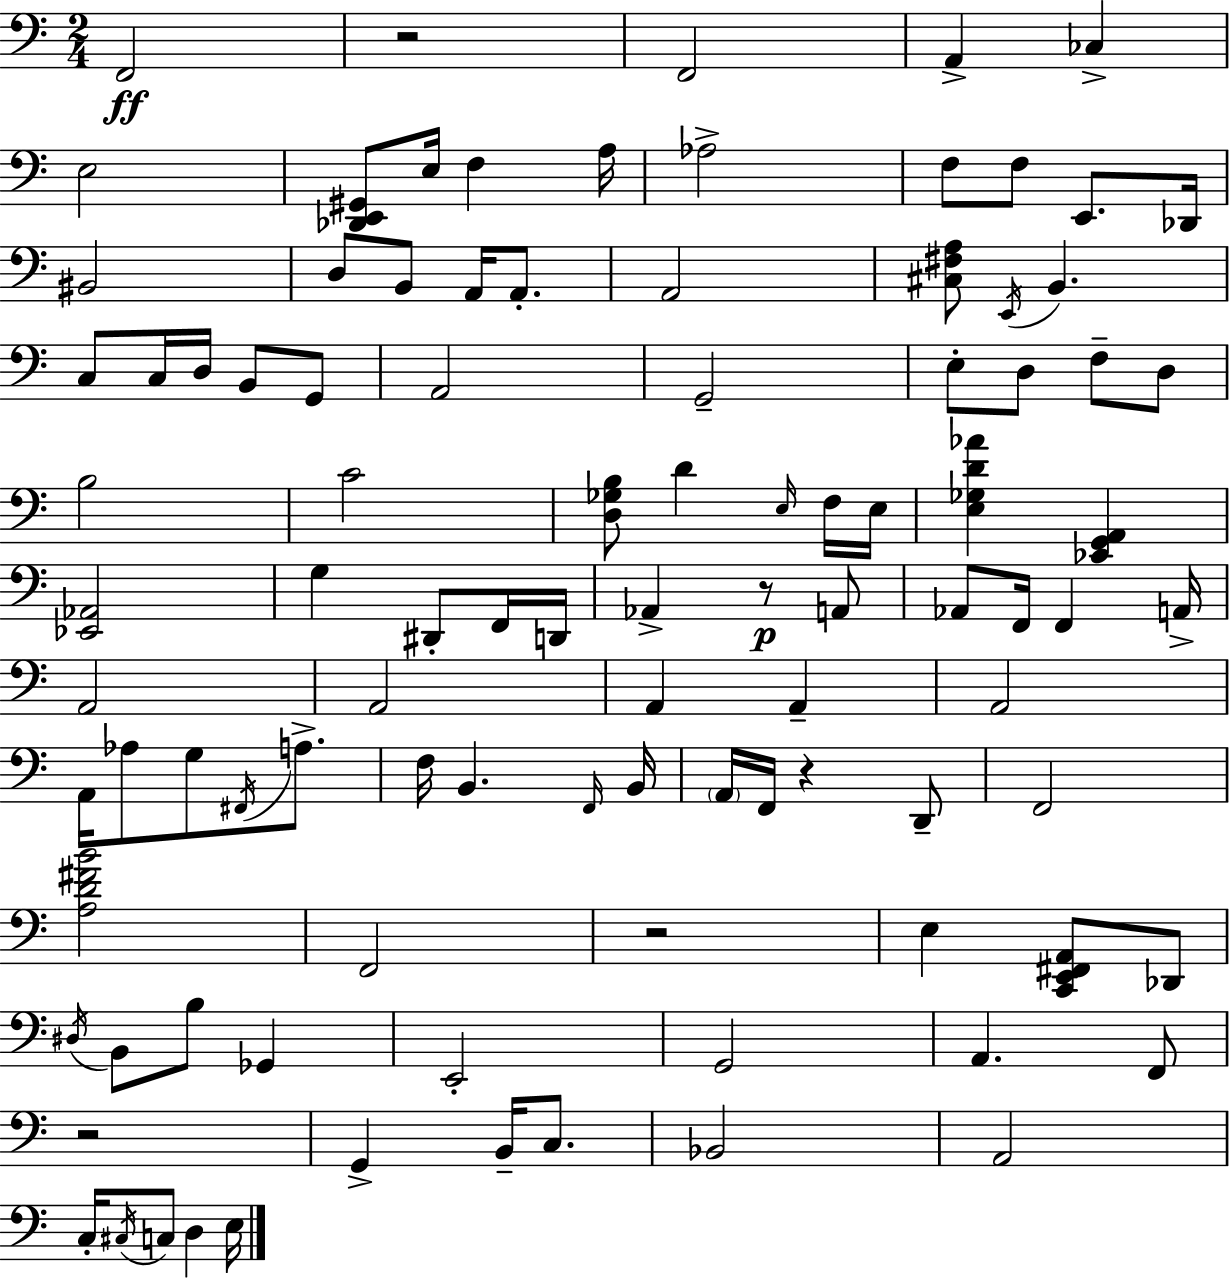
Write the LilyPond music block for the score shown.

{
  \clef bass
  \numericTimeSignature
  \time 2/4
  \key a \minor
  f,2\ff | r2 | f,2 | a,4-> ces4-> | \break e2 | <des, e, gis,>8 e16 f4 a16 | aes2-> | f8 f8 e,8. des,16 | \break bis,2 | d8 b,8 a,16 a,8.-. | a,2 | <cis fis a>8 \acciaccatura { e,16 } b,4. | \break c8 c16 d16 b,8 g,8 | a,2 | g,2-- | e8-. d8 f8-- d8 | \break b2 | c'2 | <d ges b>8 d'4 \grace { e16 } f16 e16 | <e ges d' aes'>4 <ees, g, a,>4 | \break <ees, aes,>2 | g4 dis,8-. f,16 d,16 | aes,4-> r8\p a,8 | aes,8 f,16 f,4 a,16-> | \break a,2 | a,2 | a,4 a,4-- | a,2 | \break a,16 aes8 g8 \acciaccatura { fis,16 } a8.-> | f16 b,4. \grace { f,16 } b,16 | \parenthesize a,16 f,16 r4 d,8-- | f,2 | \break <a d' fis' b'>2 | f,2 | r2 | e4 <c, e, fis, a,>8 des,8 | \break \acciaccatura { dis16 } b,8 b8 ges,4 | e,2-. | g,2 | a,4. f,8 | \break r2 | g,4-> b,16-- c8. | bes,2 | a,2 | \break c16-. \acciaccatura { cis16 } c8 d4 e16 | \bar "|."
}